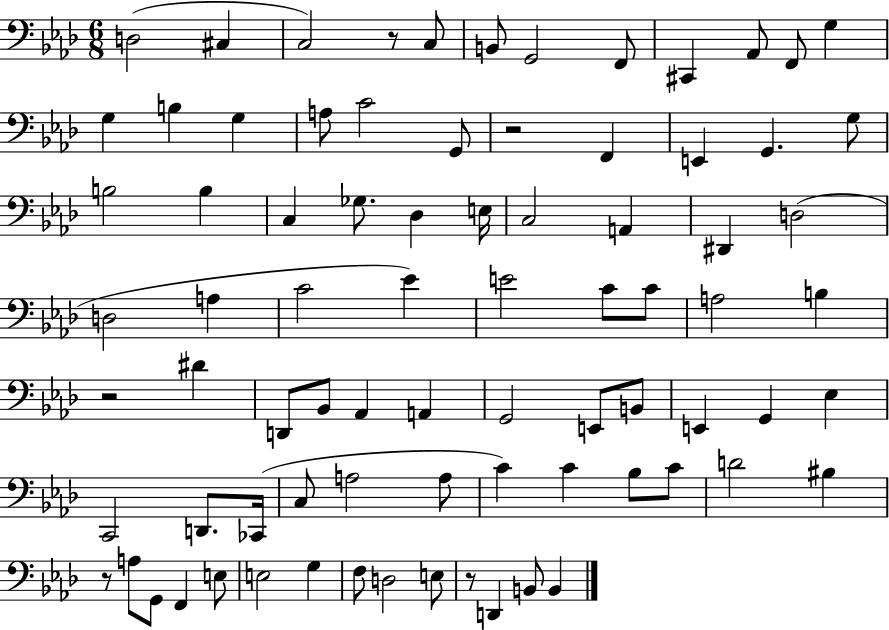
{
  \clef bass
  \numericTimeSignature
  \time 6/8
  \key aes \major
  d2( cis4 | c2) r8 c8 | b,8 g,2 f,8 | cis,4 aes,8 f,8 g4 | \break g4 b4 g4 | a8 c'2 g,8 | r2 f,4 | e,4 g,4. g8 | \break b2 b4 | c4 ges8. des4 e16 | c2 a,4 | dis,4 d2( | \break d2 a4 | c'2 ees'4) | e'2 c'8 c'8 | a2 b4 | \break r2 dis'4 | d,8 bes,8 aes,4 a,4 | g,2 e,8 b,8 | e,4 g,4 ees4 | \break c,2 d,8. ces,16( | c8 a2 a8 | c'4) c'4 bes8 c'8 | d'2 bis4 | \break r8 a8 g,8 f,4 e8 | e2 g4 | f8 d2 e8 | r8 d,4 b,8 b,4 | \break \bar "|."
}